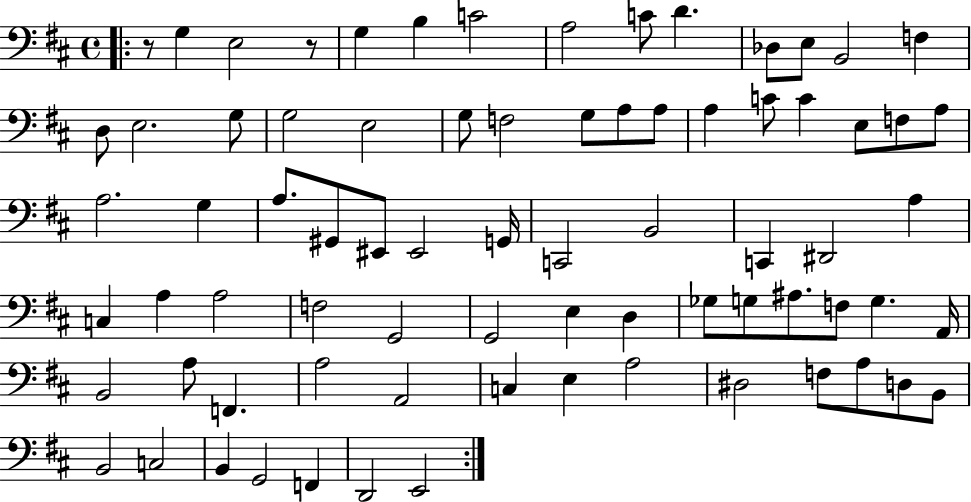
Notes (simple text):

R/e G3/q E3/h R/e G3/q B3/q C4/h A3/h C4/e D4/q. Db3/e E3/e B2/h F3/q D3/e E3/h. G3/e G3/h E3/h G3/e F3/h G3/e A3/e A3/e A3/q C4/e C4/q E3/e F3/e A3/e A3/h. G3/q A3/e. G#2/e E#2/e E#2/h G2/s C2/h B2/h C2/q D#2/h A3/q C3/q A3/q A3/h F3/h G2/h G2/h E3/q D3/q Gb3/e G3/e A#3/e. F3/e G3/q. A2/s B2/h A3/e F2/q. A3/h A2/h C3/q E3/q A3/h D#3/h F3/e A3/e D3/e B2/e B2/h C3/h B2/q G2/h F2/q D2/h E2/h